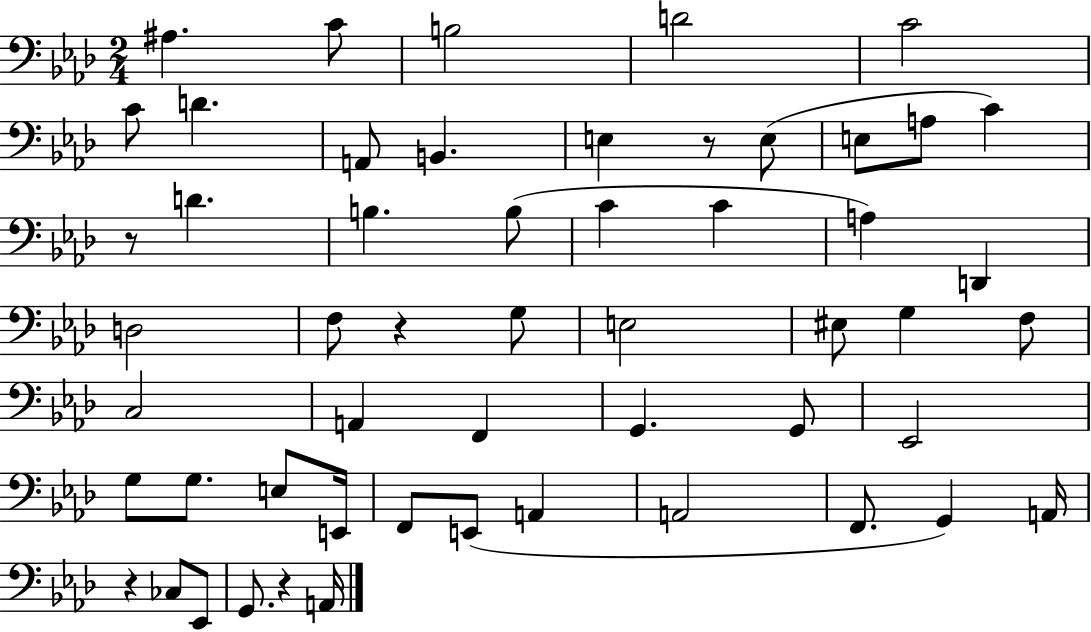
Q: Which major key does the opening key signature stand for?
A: Ab major